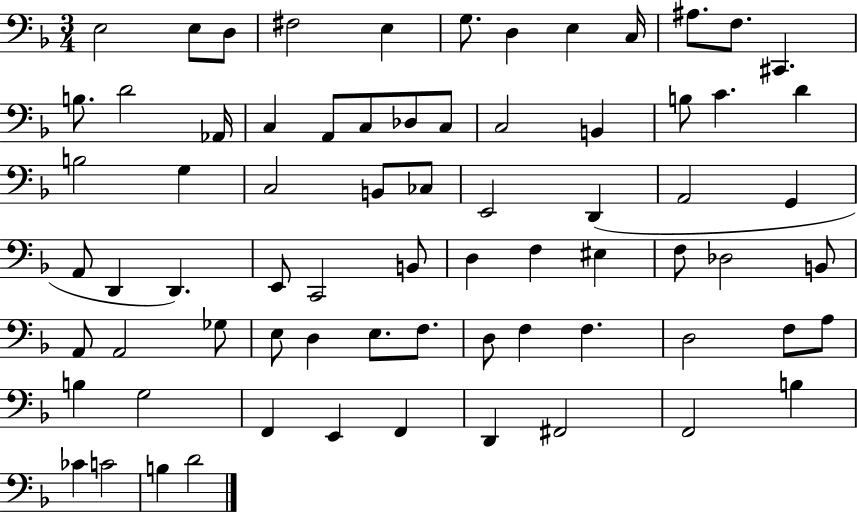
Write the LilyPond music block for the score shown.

{
  \clef bass
  \numericTimeSignature
  \time 3/4
  \key f \major
  e2 e8 d8 | fis2 e4 | g8. d4 e4 c16 | ais8. f8. cis,4. | \break b8. d'2 aes,16 | c4 a,8 c8 des8 c8 | c2 b,4 | b8 c'4. d'4 | \break b2 g4 | c2 b,8 ces8 | e,2 d,4( | a,2 g,4 | \break a,8 d,4 d,4.) | e,8 c,2 b,8 | d4 f4 eis4 | f8 des2 b,8 | \break a,8 a,2 ges8 | e8 d4 e8. f8. | d8 f4 f4. | d2 f8 a8 | \break b4 g2 | f,4 e,4 f,4 | d,4 fis,2 | f,2 b4 | \break ces'4 c'2 | b4 d'2 | \bar "|."
}